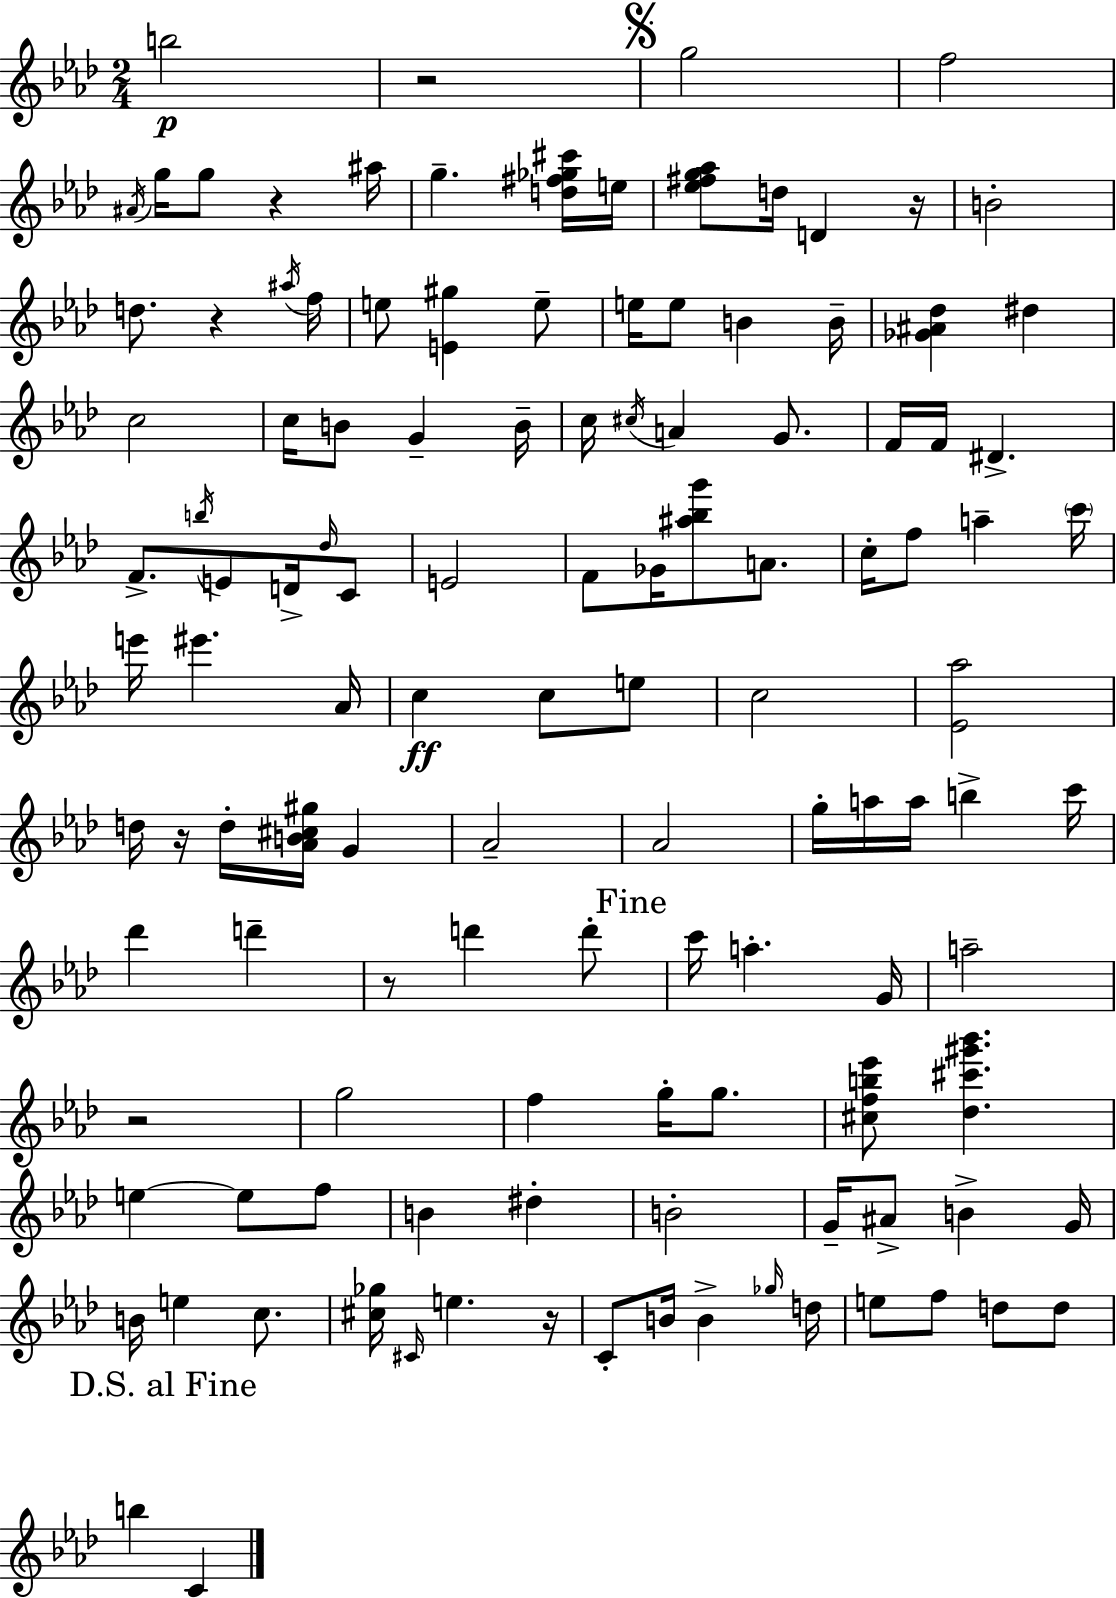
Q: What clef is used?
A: treble